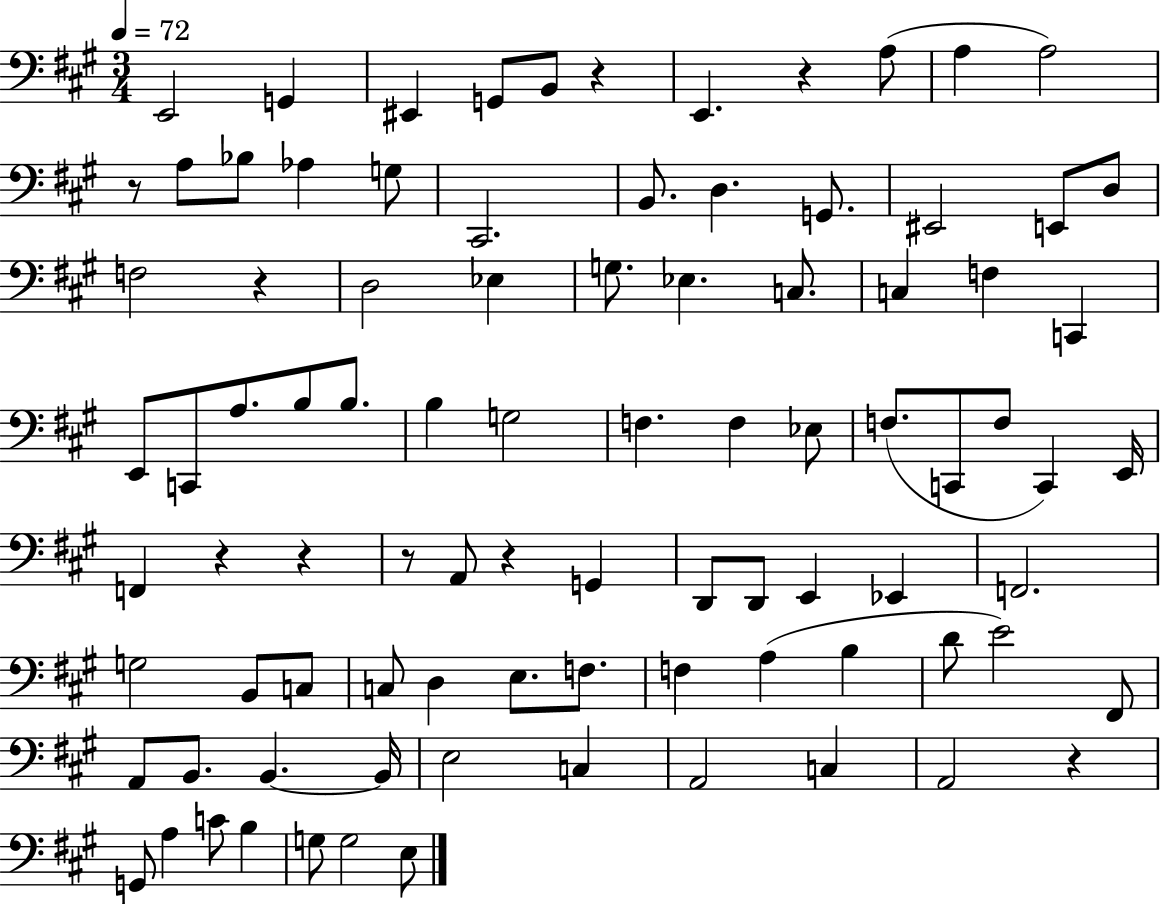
X:1
T:
M:3/4
L:1/8
Q:1/4=72
K:A clef=bass
E,,4 =G,,2 | ^E,,2 =G,, B,, z2 | E,,3 z2 (A, | A,2 A,4) |
z A, _B, _A,2 =G, | C,,6 | B,,3/2 D,3 =G,,3/2 | ^E,,4 =E,, D, |
=F,4 z2 | D,4 _E,2 | =G,3/2 _E,3 =C,3/2 | =C,2 =F,2 =C,,2 |
E,, =C,, A,3/2 B, B,3/2 | B,2 =G,4 | =F,3 =F,2 _E, | (=F,3/2 =C,, =F, =C,,2) E,,/2 |
=F,,2 z2 z2 | z A,, z2 =G,,2 | D,, D,, E,,2 _E,,2 | =F,,6 |
=G,4 B,, =C, | =C, D,2 E,3/2 =F,3/2 | =F,2 (A,2 B,2 | D E4) F,, |
A,, B,,3/2 B,,3- B,,/2 | E,4 =C,2 | A,,4 =C,2 | A,,4 z2 |
=G,, A,2 =C B,2 | =G, =G,4 E, |]